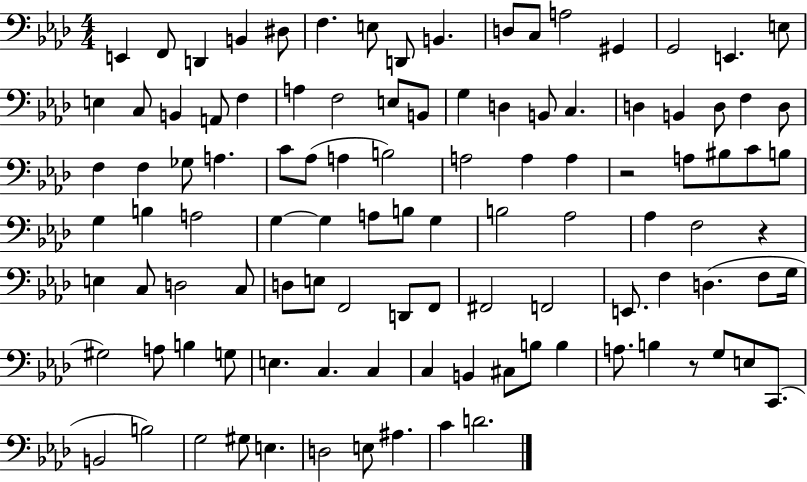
{
  \clef bass
  \numericTimeSignature
  \time 4/4
  \key aes \major
  e,4 f,8 d,4 b,4 dis8 | f4. e8 d,8 b,4. | d8 c8 a2 gis,4 | g,2 e,4. e8 | \break e4 c8 b,4 a,8 f4 | a4 f2 e8 b,8 | g4 d4 b,8 c4. | d4 b,4 d8 f4 d8 | \break f4 f4 ges8 a4. | c'8 aes8( a4 b2) | a2 a4 a4 | r2 a8 bis8 c'8 b8 | \break g4 b4 a2 | g4~ g4 a8 b8 g4 | b2 aes2 | aes4 f2 r4 | \break e4 c8 d2 c8 | d8 e8 f,2 d,8 f,8 | fis,2 f,2 | e,8. f4 d4.( f8 g16 | \break gis2) a8 b4 g8 | e4. c4. c4 | c4 b,4 cis8 b8 b4 | a8. b4 r8 g8 e8 c,8.( | \break b,2 b2) | g2 gis8 e4. | d2 e8 ais4. | c'4 d'2. | \break \bar "|."
}